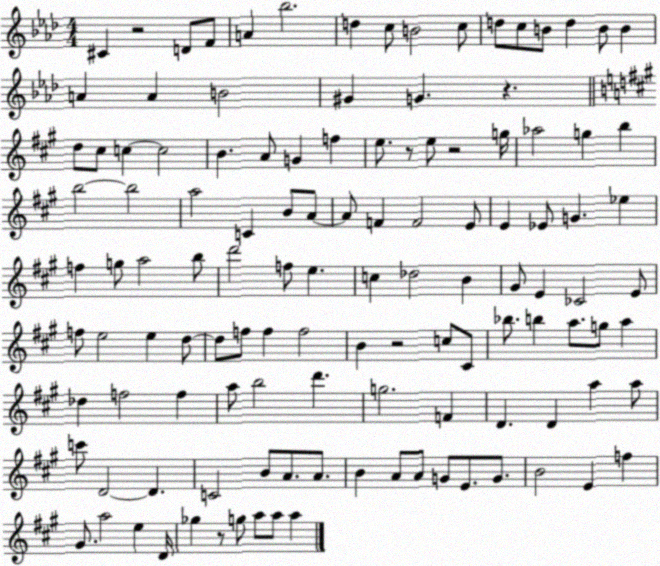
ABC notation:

X:1
T:
M:4/4
L:1/8
K:Ab
^C2 z4 =D F | =A2 b6 | =d2 c =B4 c | =d c =B =d2 =B =B2 |
=A2 =A2 =B4 | ^G2 =G3 z3 ||
K:A
d c =c2- =c4 | B3 A =G2 =f2 | e3/2 z e z4 =g/2 | _a4 =g2 b2 |
b4- b4 | a4 =C2 B A- | A =F2 =F4 E | E2 _E =G3 _e2 |
=f2 =g a4 b | d'4 =f e3 | =c2 _d4 B2 | G E2 _C4 E |
=f e4 e2 d- | d =f =f2 =f4 | B2 z4 =c ^C | _b3/2 =b2 a3/2 =g a2 |
_d2 =f4 =f2 | a b4 d'3 | =g6 =F2 | D3 D2 a2 a |
=c' D4- D3 | =C4 B A3/2 A3/2 | B2 A A =G E3/2 =G3/2 | B4 E2 =f2 |
G3/2 a4 e2 D/2 | _g2 z =g a a a2 |]